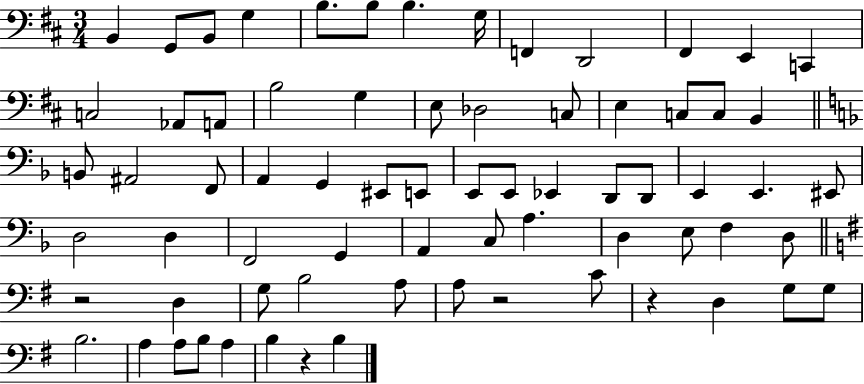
B2/q G2/e B2/e G3/q B3/e. B3/e B3/q. G3/s F2/q D2/h F#2/q E2/q C2/q C3/h Ab2/e A2/e B3/h G3/q E3/e Db3/h C3/e E3/q C3/e C3/e B2/q B2/e A#2/h F2/e A2/q G2/q E#2/e E2/e E2/e E2/e Eb2/q D2/e D2/e E2/q E2/q. E#2/e D3/h D3/q F2/h G2/q A2/q C3/e A3/q. D3/q E3/e F3/q D3/e R/h D3/q G3/e B3/h A3/e A3/e R/h C4/e R/q D3/q G3/e G3/e B3/h. A3/q A3/e B3/e A3/q B3/q R/q B3/q